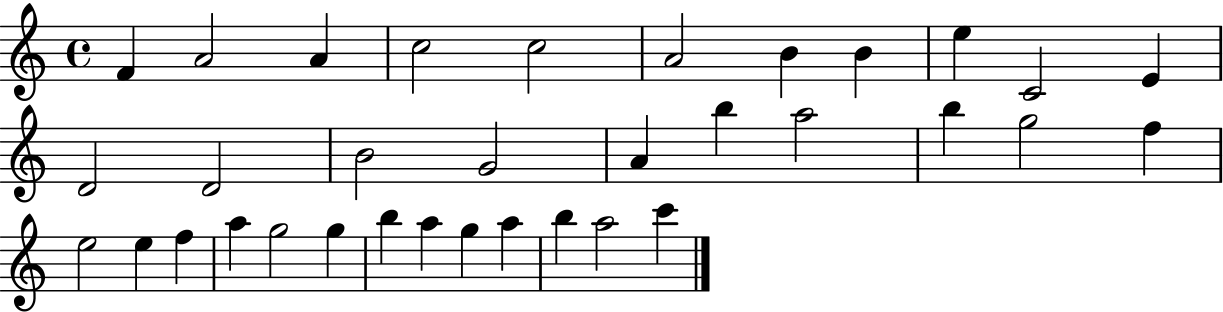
F4/q A4/h A4/q C5/h C5/h A4/h B4/q B4/q E5/q C4/h E4/q D4/h D4/h B4/h G4/h A4/q B5/q A5/h B5/q G5/h F5/q E5/h E5/q F5/q A5/q G5/h G5/q B5/q A5/q G5/q A5/q B5/q A5/h C6/q